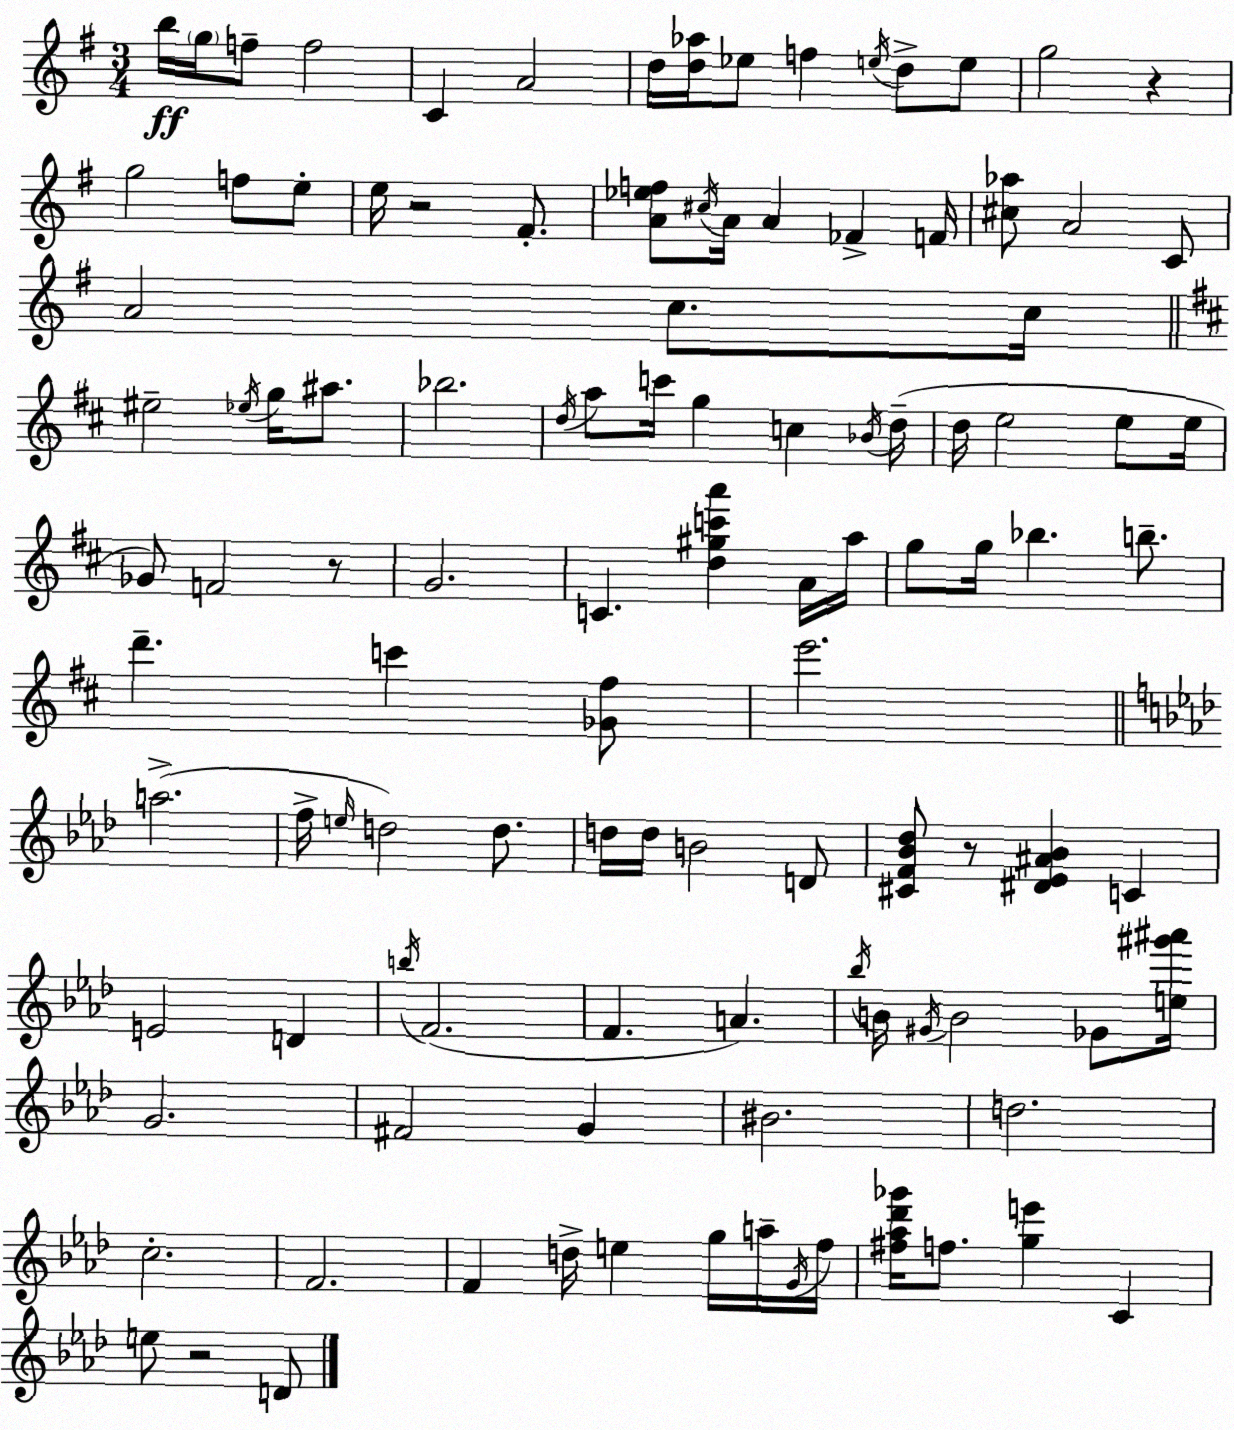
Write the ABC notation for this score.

X:1
T:
M:3/4
L:1/8
K:Em
!ff!b/2 g/2 !tenuto!=f =f4 | C2 A4 | d/2 [d_a]/2 _e =f2 {/=e/2} !accent!d =e | g4 z2 |
g4 =f .e | e/2 z4 .F3/2 | [A_e=f] {/^c/2} A/2 A2 !accent!_F2 =F/2 | [^c_a] =A4 =C |
A4 c3/2 c/2 ||
K:Bm
!tenuto!^e4 {/_e/2} g/2 ^a3/2 | _b6 | {/d/2} a =c'/2 g2 =c2 {/_B/2} (!tenuto!d/2 | d/2 e4 e e/2 |
_G) =F4 z | G6 | =C3 [d^g=c'a']2 A/2 a/2 | g g/2 _b3 !tenuto!=b3/2 |
!tenuto!d'3 =c'2 [_Gf] | e'6 ||
K:Fm
(!accent!=a6 | !accent!f/2 {=e/2} =d4) =d3/2 | =d/2 =d/2 =B4 =D | [^CFBd] z [^DE^AB]2 =C2 |
=E4 =D2 | {/=b/2} (F6 | F3 =A3) | {/b/2} =B/2 {/^G/2} =B4 _G [=e^g'^a']/2 |
G6 | ^F4 G2 | ^B6 | =d6 |
.c6 | F6 | F2 !accent!=d/2 =e2 g/2 !tenuto!=a/2 {/G/2} f/2 | [^fad'_g']/2 =f3/2 [=g=e']2 C2 |
=e z4 =D |]